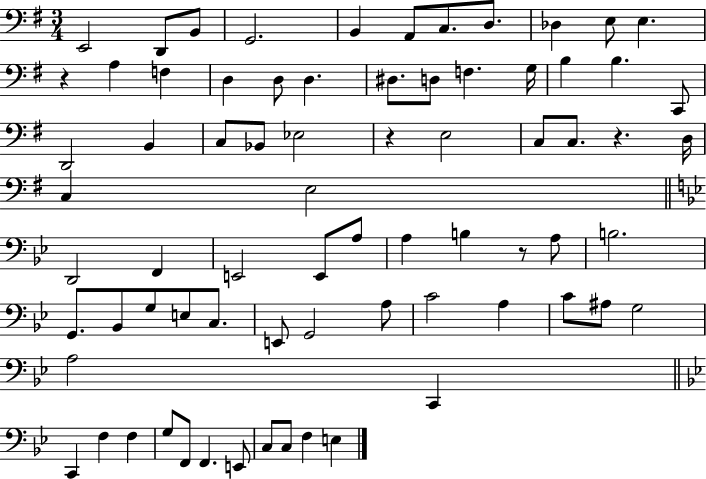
X:1
T:
M:3/4
L:1/8
K:G clef=bass
E,,4 D,, B,, | G,,6 | B,,2 A,, C,3/2 D,3/2 | _D,2 E, E,3 |
z2 A,2 =F,2 | D,2 D, D,3 | ^D,3/2 =D, =F,3 G,/2 | B,2 B,3 C,, |
D,,4 B,,2 | C, _B,, _E,4 | z2 E,4 | C, C,3/2 z3 D,/2 |
C,2 E,4 ||
K:Bb clef=bass
D,,4 F,,2 | =E,,4 =E,, A, | A,2 =B,2 z A, | =B,6 |
G,,3/2 B,, G, =E, C,3/2 | =E,, G,,4 A, | C4 A,2 | C ^A, G,4 |
A,4 C,,2 ||
K:Gm clef=bass
C,,2 F,2 F,2 | G, F,, F,,3 =E,, | C, C, F,2 =E,2 |]